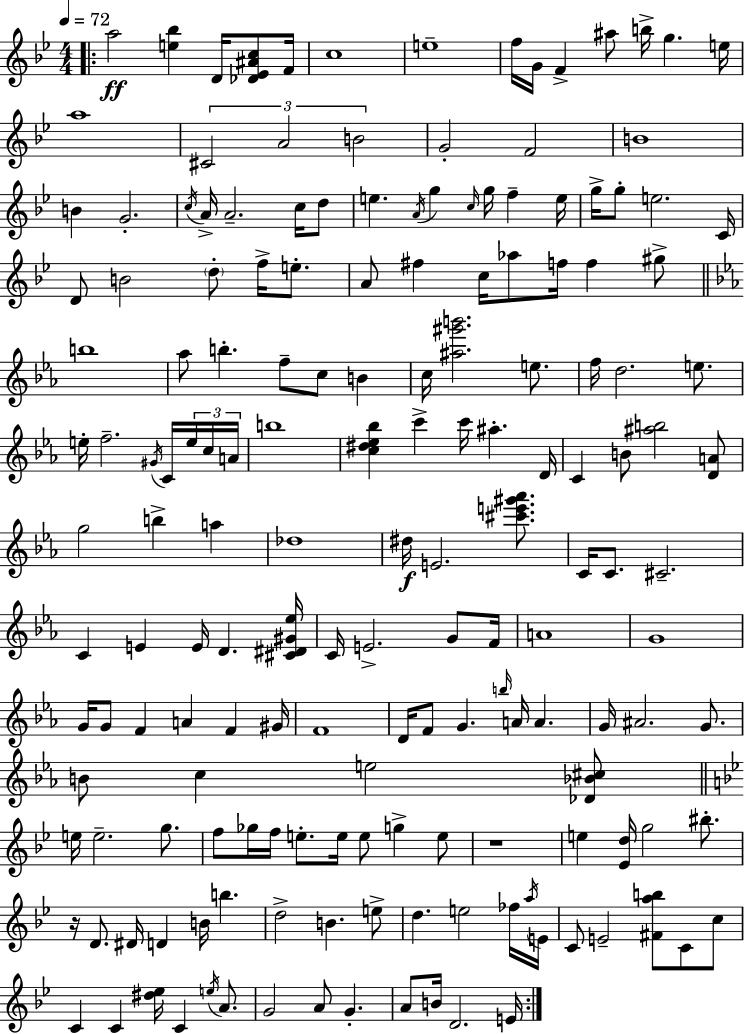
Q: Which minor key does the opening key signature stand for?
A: G minor